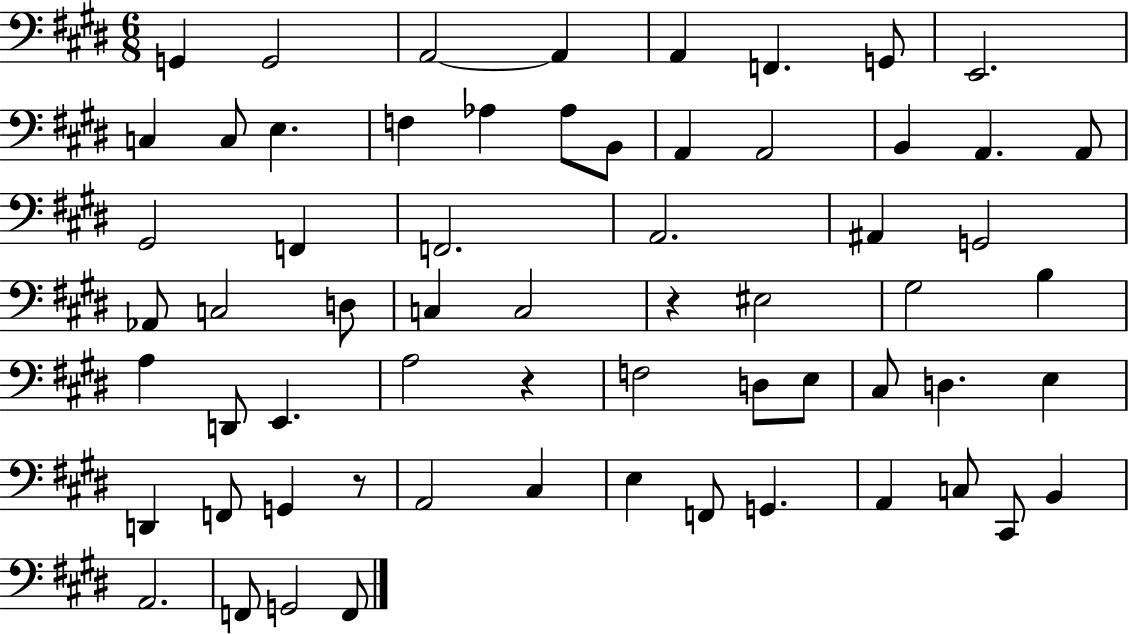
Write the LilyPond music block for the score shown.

{
  \clef bass
  \numericTimeSignature
  \time 6/8
  \key e \major
  g,4 g,2 | a,2~ a,4 | a,4 f,4. g,8 | e,2. | \break c4 c8 e4. | f4 aes4 aes8 b,8 | a,4 a,2 | b,4 a,4. a,8 | \break gis,2 f,4 | f,2. | a,2. | ais,4 g,2 | \break aes,8 c2 d8 | c4 c2 | r4 eis2 | gis2 b4 | \break a4 d,8 e,4. | a2 r4 | f2 d8 e8 | cis8 d4. e4 | \break d,4 f,8 g,4 r8 | a,2 cis4 | e4 f,8 g,4. | a,4 c8 cis,8 b,4 | \break a,2. | f,8 g,2 f,8 | \bar "|."
}